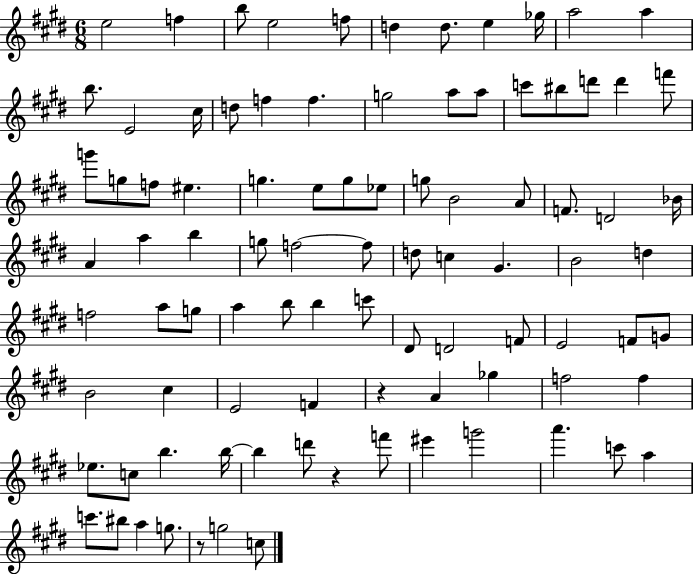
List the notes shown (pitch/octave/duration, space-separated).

E5/h F5/q B5/e E5/h F5/e D5/q D5/e. E5/q Gb5/s A5/h A5/q B5/e. E4/h C#5/s D5/e F5/q F5/q. G5/h A5/e A5/e C6/e B#5/e D6/e D6/q F6/e G6/e G5/e F5/e E#5/q. G5/q. E5/e G5/e Eb5/e G5/e B4/h A4/e F4/e. D4/h Bb4/s A4/q A5/q B5/q G5/e F5/h F5/e D5/e C5/q G#4/q. B4/h D5/q F5/h A5/e G5/e A5/q B5/e B5/q C6/e D#4/e D4/h F4/e E4/h F4/e G4/e B4/h C#5/q E4/h F4/q R/q A4/q Gb5/q F5/h F5/q Eb5/e. C5/e B5/q. B5/s B5/q D6/e R/q F6/e E#6/q G6/h A6/q. C6/e A5/q C6/e. B#5/e A5/q G5/e. R/e G5/h C5/e